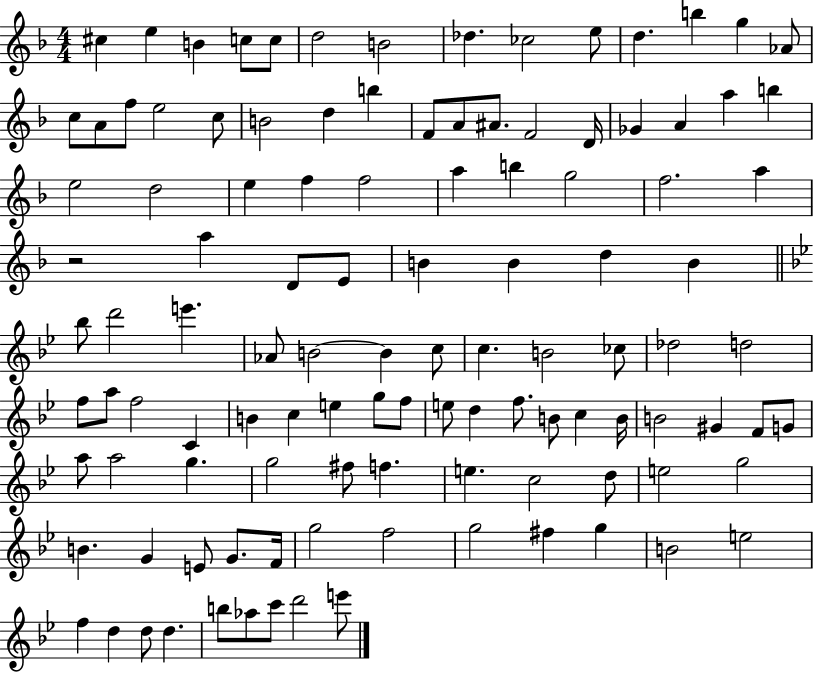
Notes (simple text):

C#5/q E5/q B4/q C5/e C5/e D5/h B4/h Db5/q. Cb5/h E5/e D5/q. B5/q G5/q Ab4/e C5/e A4/e F5/e E5/h C5/e B4/h D5/q B5/q F4/e A4/e A#4/e. F4/h D4/s Gb4/q A4/q A5/q B5/q E5/h D5/h E5/q F5/q F5/h A5/q B5/q G5/h F5/h. A5/q R/h A5/q D4/e E4/e B4/q B4/q D5/q B4/q Bb5/e D6/h E6/q. Ab4/e B4/h B4/q C5/e C5/q. B4/h Cb5/e Db5/h D5/h F5/e A5/e F5/h C4/q B4/q C5/q E5/q G5/e F5/e E5/e D5/q F5/e. B4/e C5/q B4/s B4/h G#4/q F4/e G4/e A5/e A5/h G5/q. G5/h F#5/e F5/q. E5/q. C5/h D5/e E5/h G5/h B4/q. G4/q E4/e G4/e. F4/s G5/h F5/h G5/h F#5/q G5/q B4/h E5/h F5/q D5/q D5/e D5/q. B5/e Ab5/e C6/e D6/h E6/e